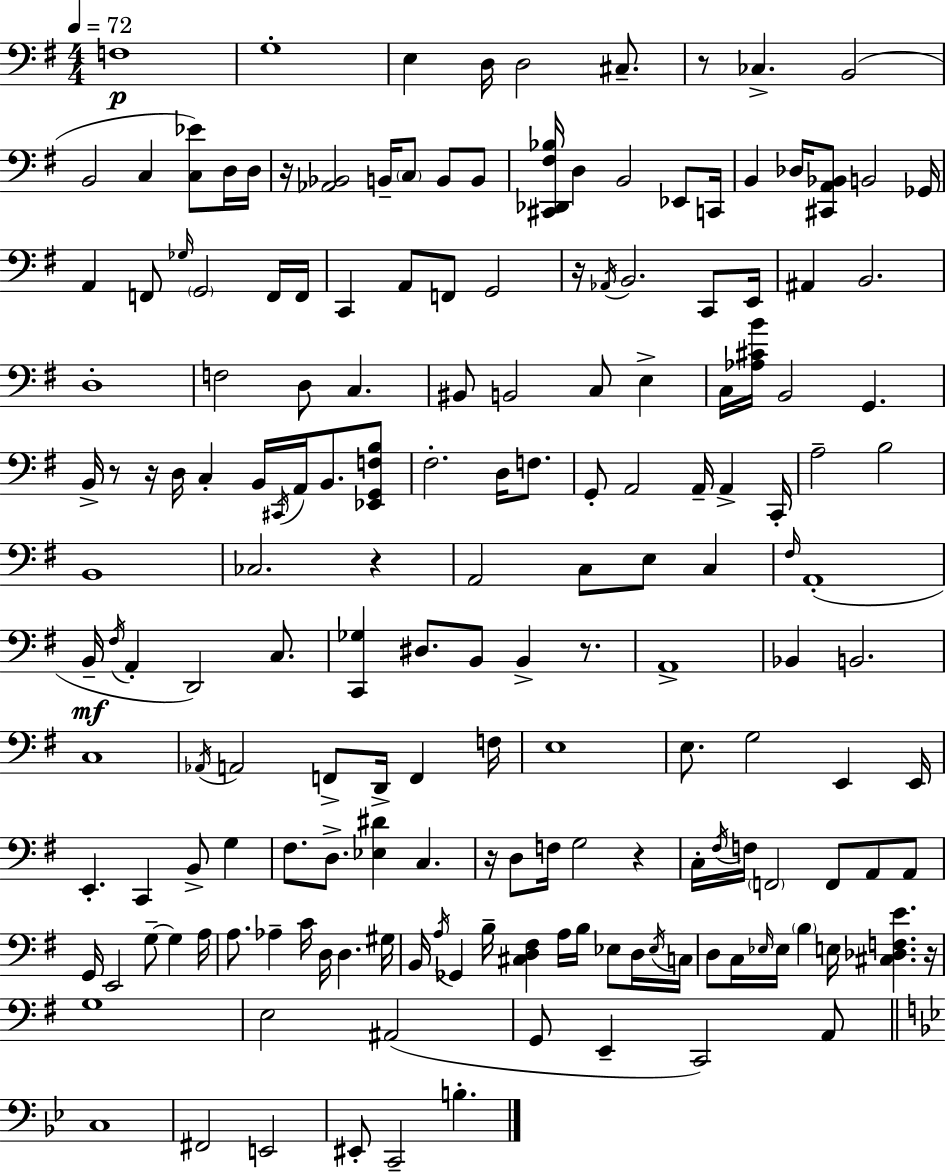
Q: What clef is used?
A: bass